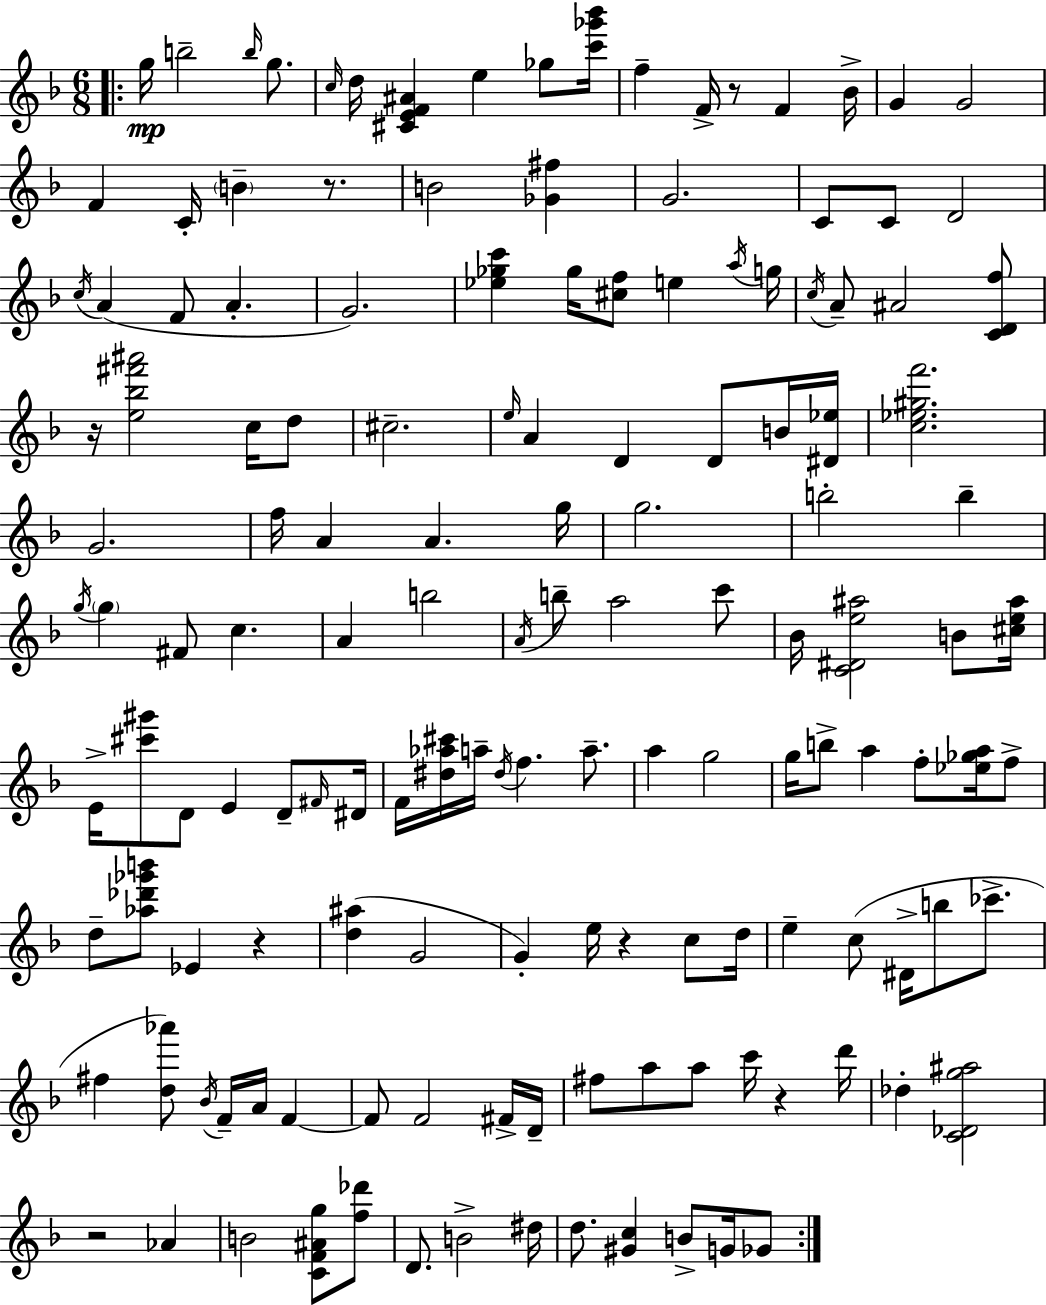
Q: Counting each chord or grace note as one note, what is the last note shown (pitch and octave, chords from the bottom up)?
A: Gb4